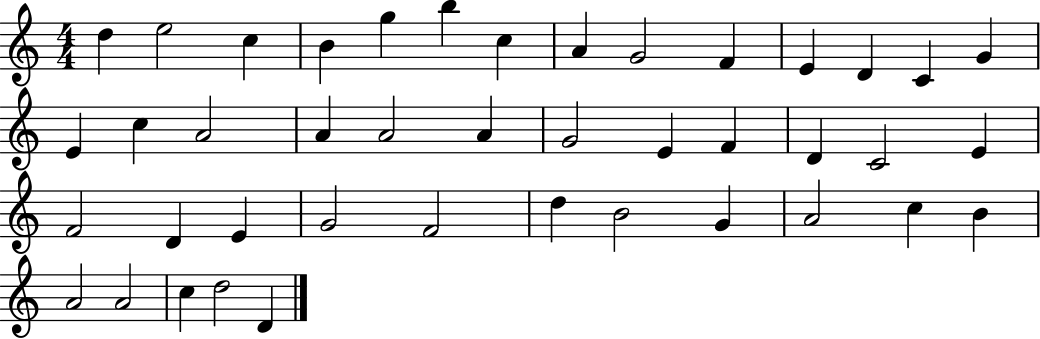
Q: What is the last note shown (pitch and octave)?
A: D4